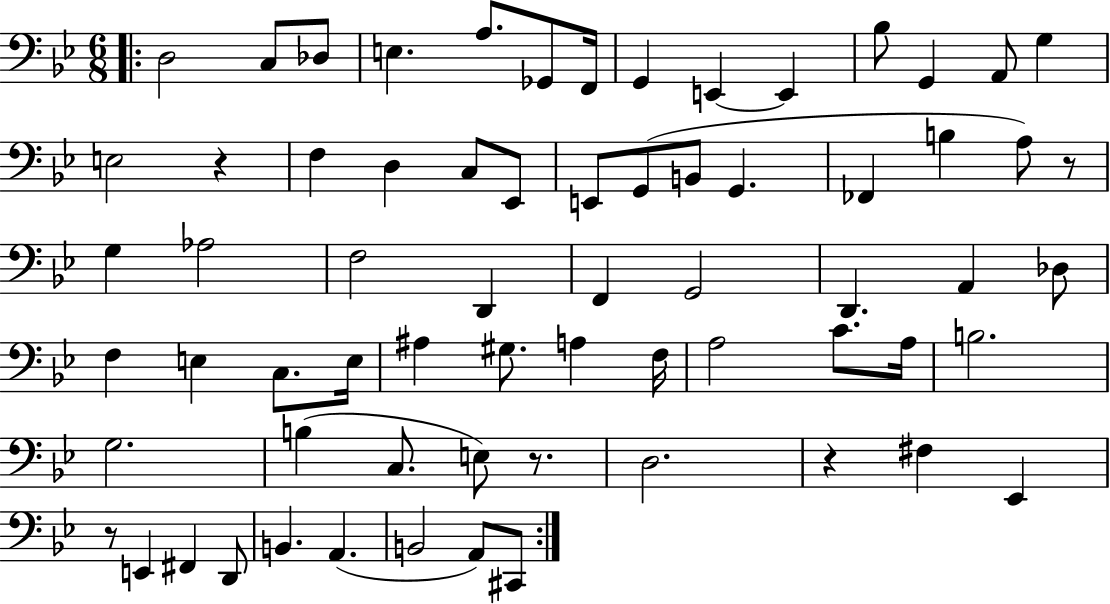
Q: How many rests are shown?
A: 5